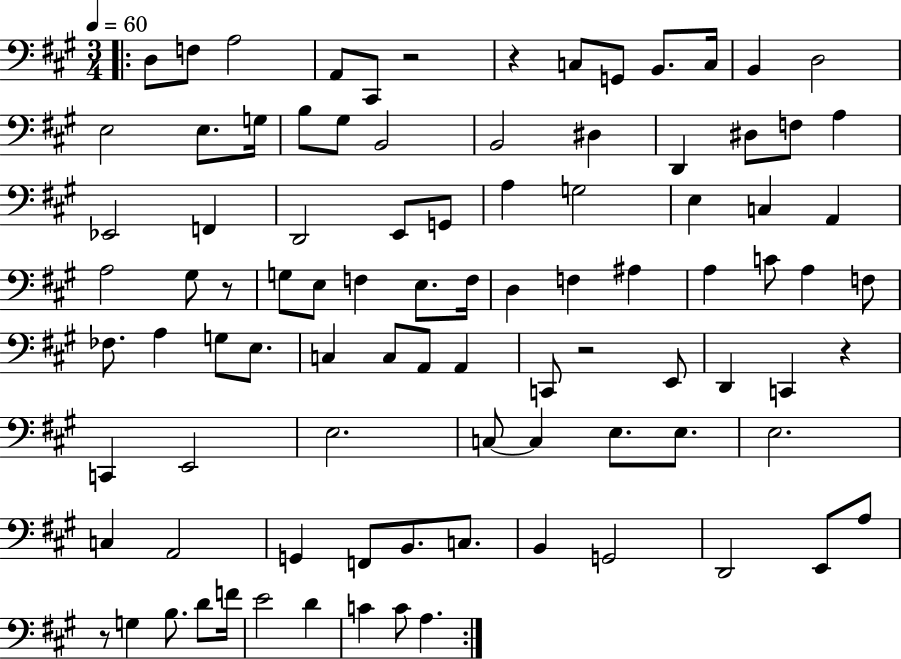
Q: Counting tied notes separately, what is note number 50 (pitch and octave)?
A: G3